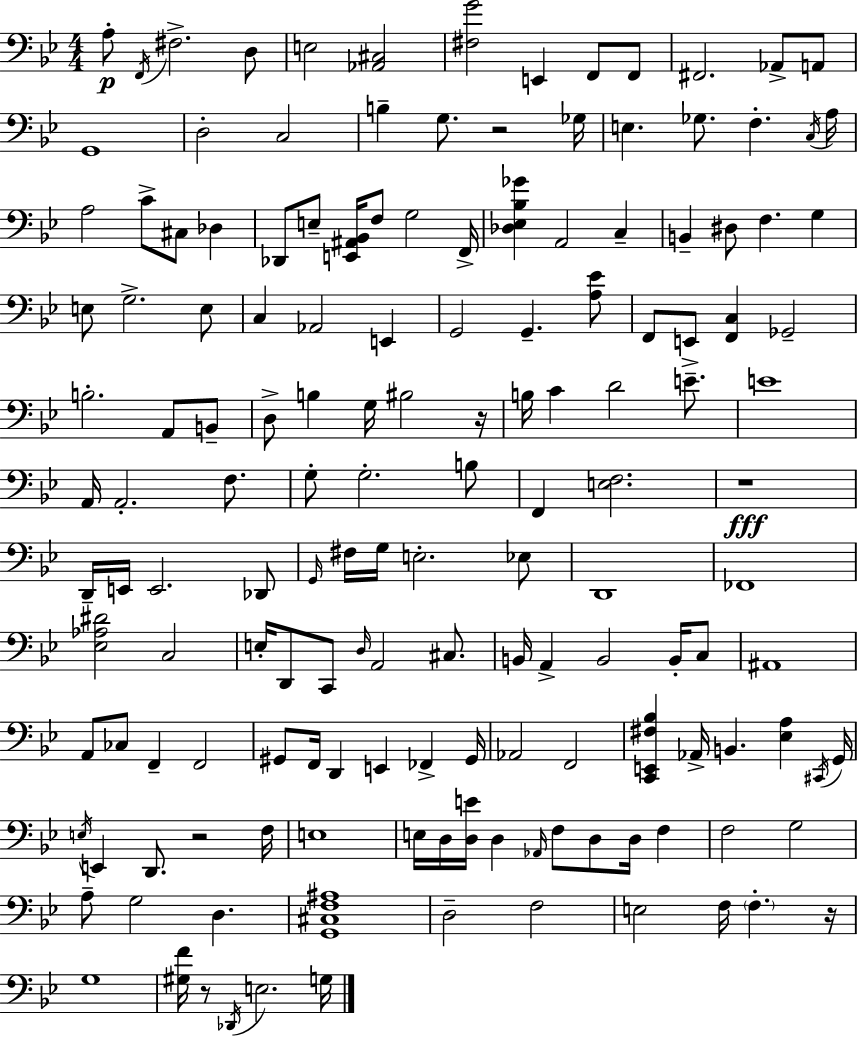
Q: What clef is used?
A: bass